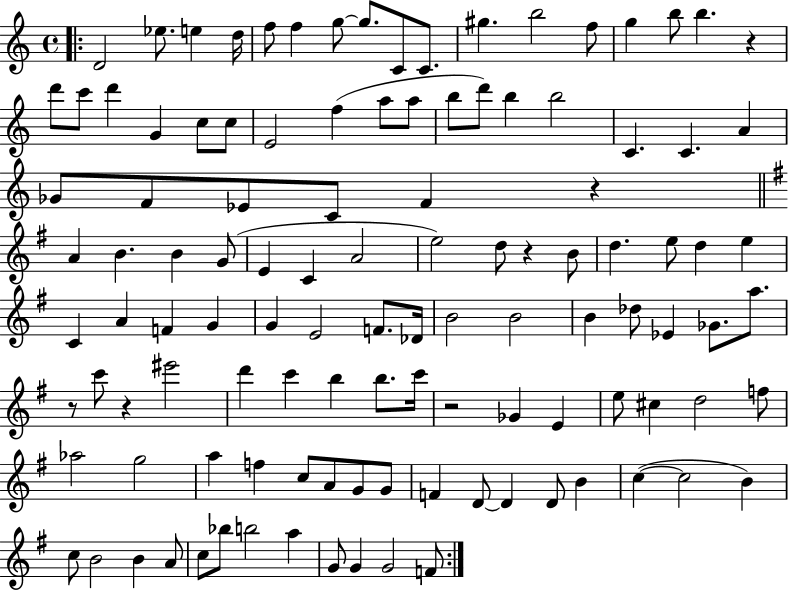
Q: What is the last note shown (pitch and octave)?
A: F4